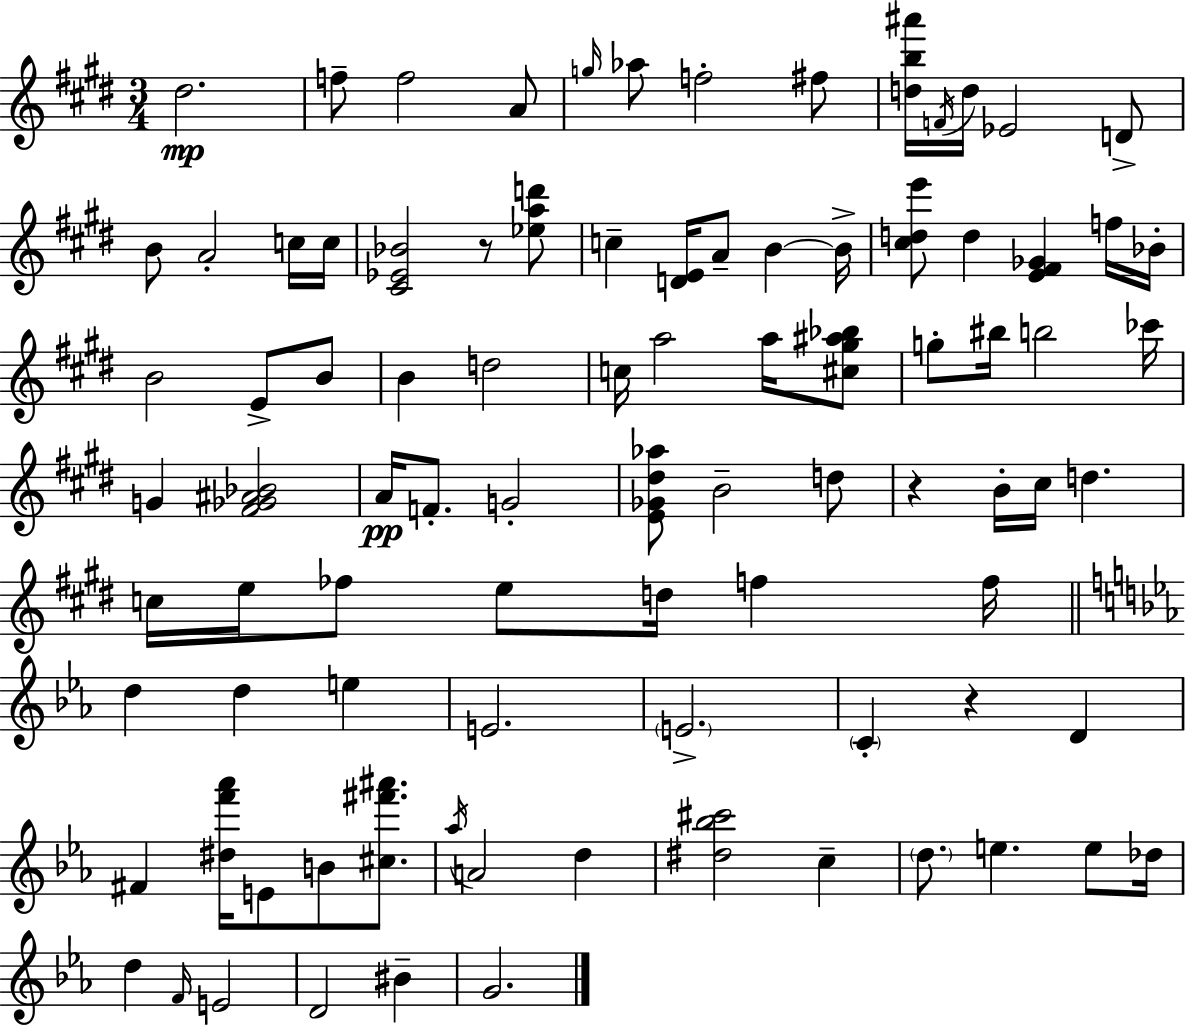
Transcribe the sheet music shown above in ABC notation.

X:1
T:
M:3/4
L:1/8
K:E
!mp!d6 | !tenuto!=f =f4 A | {=g/2} _a .=f4 ^f | [=db^a']/2 {/=F/2} =d/2 _E4 !accent!=D |
B .A4 =c/2 =c/2 | [C_E_B]4 z [_ea=d'] | !tenuto!=c2 [=DE]/2 !tenuto!A B2- !accent!B/2 | [c=de'] =d2 [EF_G]2 =f/2 ._B/2 |
B4 !accent!E B | B2 =d4 | =c/2 a4 a/2 [^cg^a_b] | .=g ^b/2 =b4 _c'/2 |
=G2 [F_G^A_B]4 | !pp!A/2 .=F3/2 .=G4 | [E_Gd_a] !tenuto!B4 =d | z2 .B/2 c/2 =d3 |
=c/2 e/2 _f e =d/2 =f2 =f/2 ||
K:Cm
d2 d2 =e2 | =E6 | !accent!=E6 | .C2 z2 D2 |
^F2 [^d=f'a']/2 =E =B [^c^f'^a']3/2 | {/a/2} =A4 d2 | [^db^c']4 !tenuto!=c2 | d3/2 =e3 =e _d/2 |
d2 {F/2} =E4 | D4 !tenuto!^B2 | G6 |]